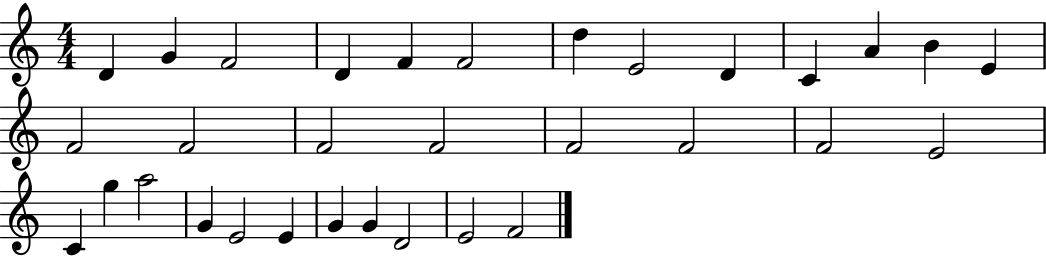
X:1
T:
M:4/4
L:1/8
K:C
D2 G2 F4 | D2 F2 F4 | d2 E4 D2 | C2 A2 B2 E2 |
F4 F4 | F4 F4 | F4 F4 | F4 E4 |
C2 g2 a4 | G2 E4 E2 | G2 G2 D4 | E4 F4 |]